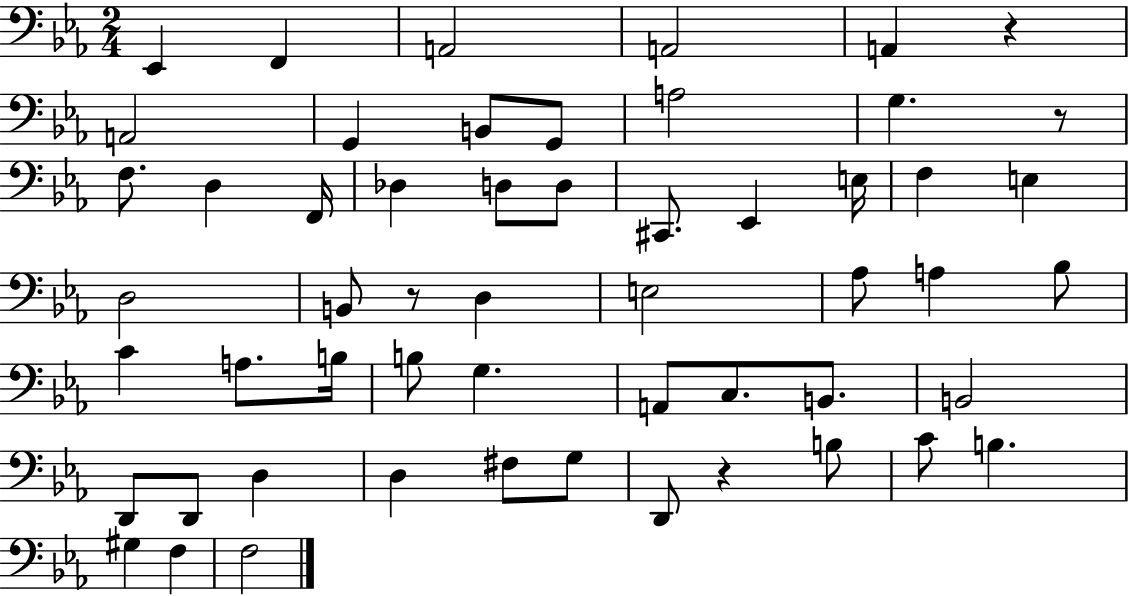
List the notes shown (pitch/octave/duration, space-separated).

Eb2/q F2/q A2/h A2/h A2/q R/q A2/h G2/q B2/e G2/e A3/h G3/q. R/e F3/e. D3/q F2/s Db3/q D3/e D3/e C#2/e. Eb2/q E3/s F3/q E3/q D3/h B2/e R/e D3/q E3/h Ab3/e A3/q Bb3/e C4/q A3/e. B3/s B3/e G3/q. A2/e C3/e. B2/e. B2/h D2/e D2/e D3/q D3/q F#3/e G3/e D2/e R/q B3/e C4/e B3/q. G#3/q F3/q F3/h